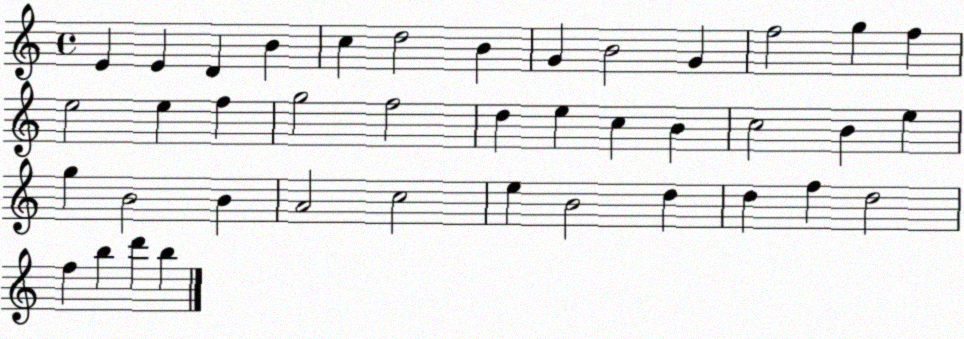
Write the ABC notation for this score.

X:1
T:
M:C
L:1/8
K:C
E2 E2 D2 B2 | c2 d4 B2 | G2 B4 G2 | f4 g2 f2 |
e4 e2 f2 | g4 f4 | d2 e2 c2 B2 | c4 B2 e2 |
g2 B4 B2 | A4 c4 | e2 B4 d2 | d2 f2 d4 |
f2 b2 d'2 b2 |]